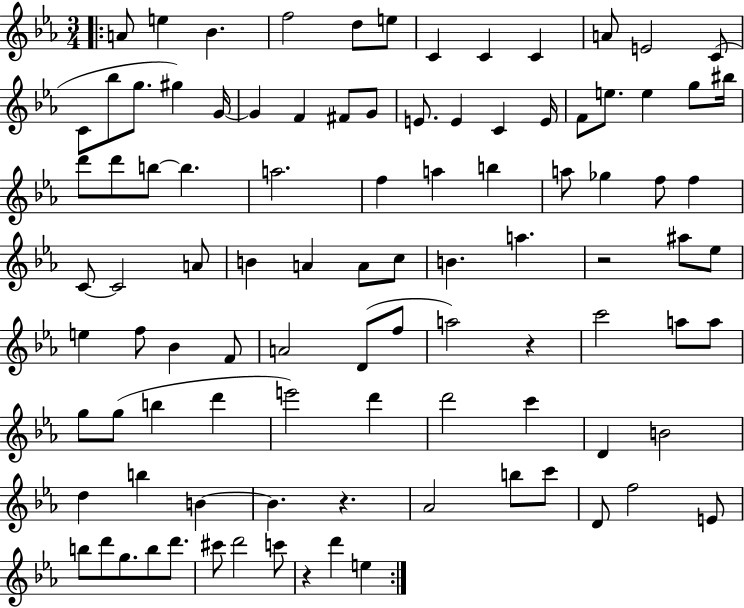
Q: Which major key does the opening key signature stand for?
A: Eb major